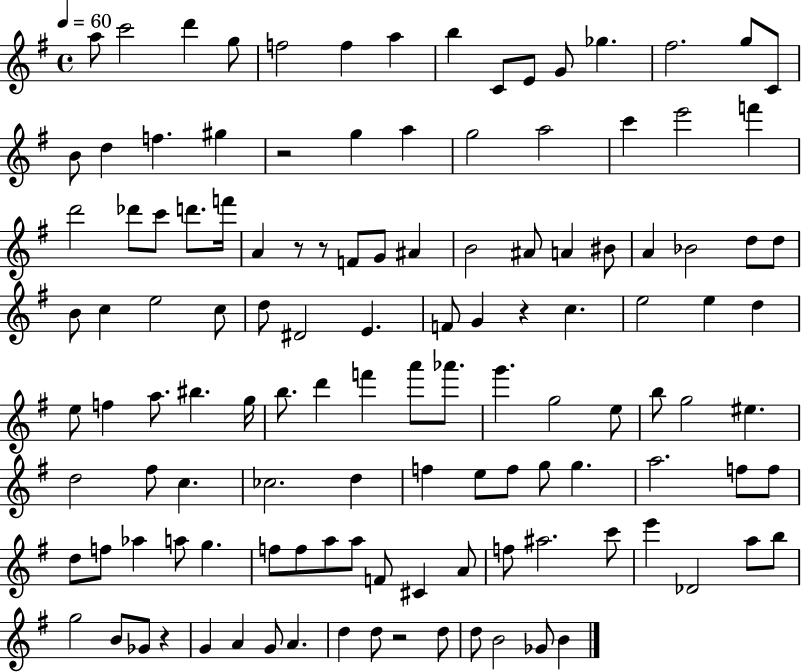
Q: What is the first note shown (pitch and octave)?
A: A5